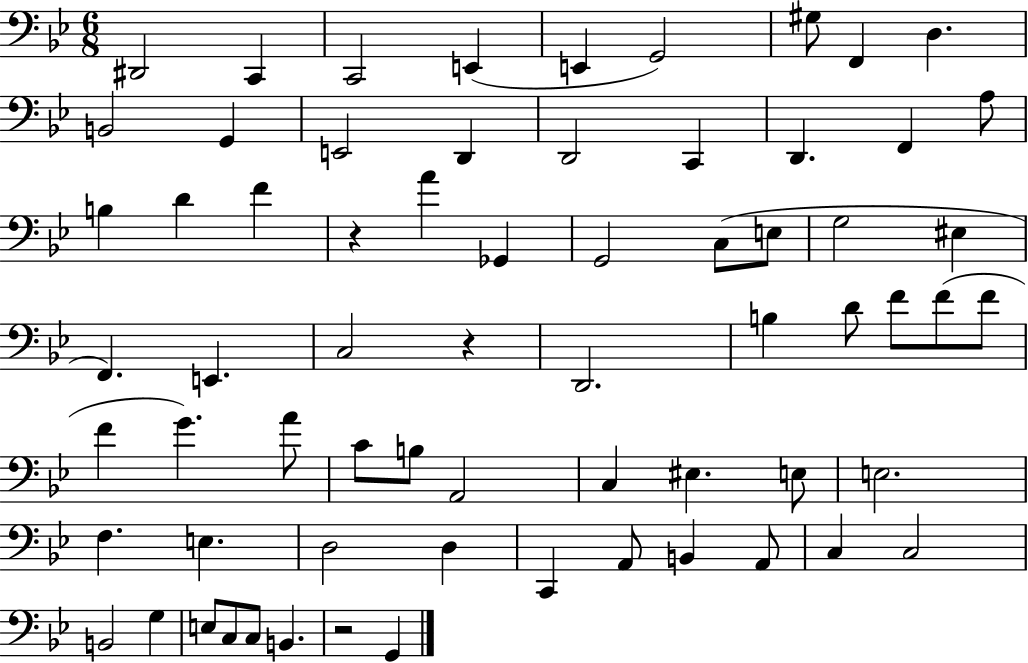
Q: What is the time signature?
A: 6/8